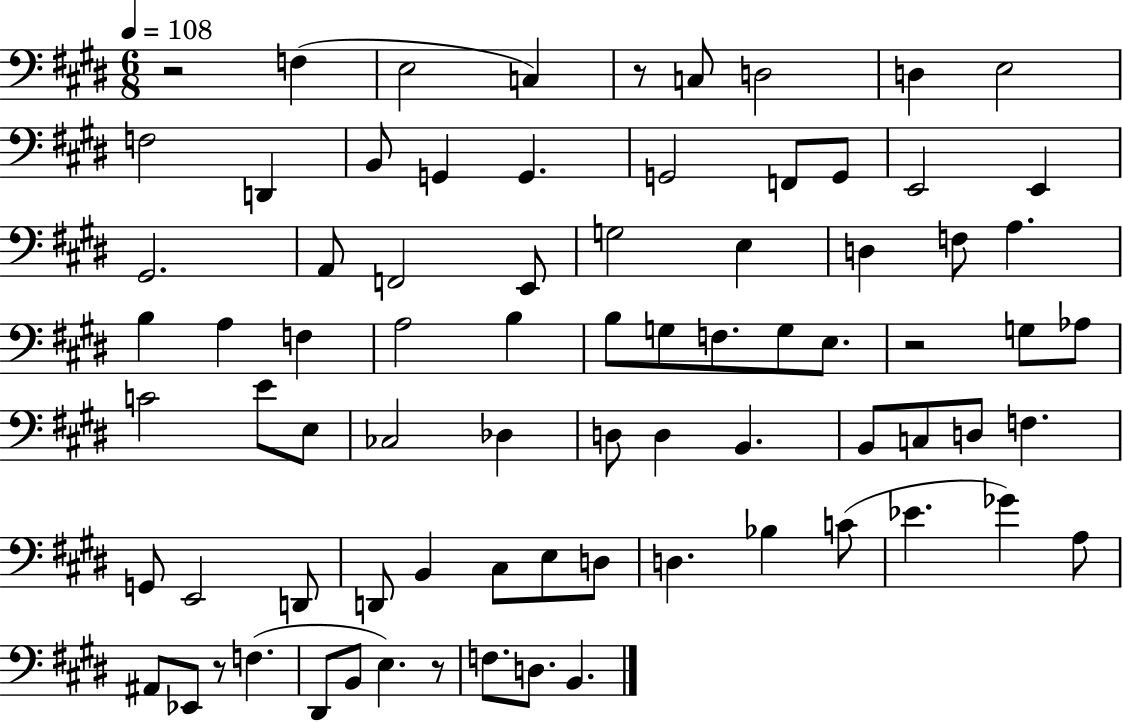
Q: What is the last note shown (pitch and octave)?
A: B2